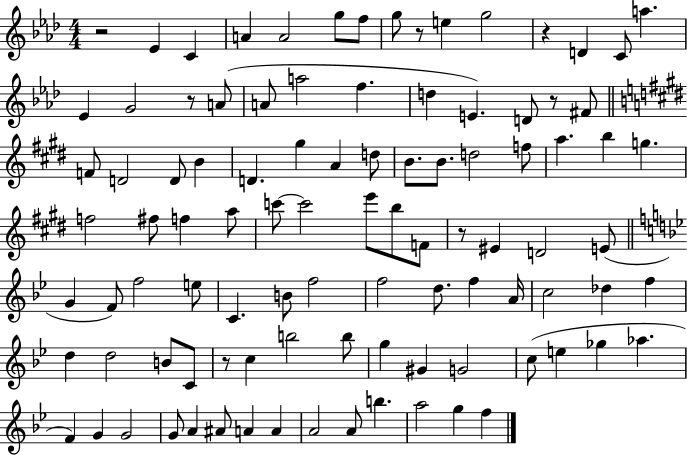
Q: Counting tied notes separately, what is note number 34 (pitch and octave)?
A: F5